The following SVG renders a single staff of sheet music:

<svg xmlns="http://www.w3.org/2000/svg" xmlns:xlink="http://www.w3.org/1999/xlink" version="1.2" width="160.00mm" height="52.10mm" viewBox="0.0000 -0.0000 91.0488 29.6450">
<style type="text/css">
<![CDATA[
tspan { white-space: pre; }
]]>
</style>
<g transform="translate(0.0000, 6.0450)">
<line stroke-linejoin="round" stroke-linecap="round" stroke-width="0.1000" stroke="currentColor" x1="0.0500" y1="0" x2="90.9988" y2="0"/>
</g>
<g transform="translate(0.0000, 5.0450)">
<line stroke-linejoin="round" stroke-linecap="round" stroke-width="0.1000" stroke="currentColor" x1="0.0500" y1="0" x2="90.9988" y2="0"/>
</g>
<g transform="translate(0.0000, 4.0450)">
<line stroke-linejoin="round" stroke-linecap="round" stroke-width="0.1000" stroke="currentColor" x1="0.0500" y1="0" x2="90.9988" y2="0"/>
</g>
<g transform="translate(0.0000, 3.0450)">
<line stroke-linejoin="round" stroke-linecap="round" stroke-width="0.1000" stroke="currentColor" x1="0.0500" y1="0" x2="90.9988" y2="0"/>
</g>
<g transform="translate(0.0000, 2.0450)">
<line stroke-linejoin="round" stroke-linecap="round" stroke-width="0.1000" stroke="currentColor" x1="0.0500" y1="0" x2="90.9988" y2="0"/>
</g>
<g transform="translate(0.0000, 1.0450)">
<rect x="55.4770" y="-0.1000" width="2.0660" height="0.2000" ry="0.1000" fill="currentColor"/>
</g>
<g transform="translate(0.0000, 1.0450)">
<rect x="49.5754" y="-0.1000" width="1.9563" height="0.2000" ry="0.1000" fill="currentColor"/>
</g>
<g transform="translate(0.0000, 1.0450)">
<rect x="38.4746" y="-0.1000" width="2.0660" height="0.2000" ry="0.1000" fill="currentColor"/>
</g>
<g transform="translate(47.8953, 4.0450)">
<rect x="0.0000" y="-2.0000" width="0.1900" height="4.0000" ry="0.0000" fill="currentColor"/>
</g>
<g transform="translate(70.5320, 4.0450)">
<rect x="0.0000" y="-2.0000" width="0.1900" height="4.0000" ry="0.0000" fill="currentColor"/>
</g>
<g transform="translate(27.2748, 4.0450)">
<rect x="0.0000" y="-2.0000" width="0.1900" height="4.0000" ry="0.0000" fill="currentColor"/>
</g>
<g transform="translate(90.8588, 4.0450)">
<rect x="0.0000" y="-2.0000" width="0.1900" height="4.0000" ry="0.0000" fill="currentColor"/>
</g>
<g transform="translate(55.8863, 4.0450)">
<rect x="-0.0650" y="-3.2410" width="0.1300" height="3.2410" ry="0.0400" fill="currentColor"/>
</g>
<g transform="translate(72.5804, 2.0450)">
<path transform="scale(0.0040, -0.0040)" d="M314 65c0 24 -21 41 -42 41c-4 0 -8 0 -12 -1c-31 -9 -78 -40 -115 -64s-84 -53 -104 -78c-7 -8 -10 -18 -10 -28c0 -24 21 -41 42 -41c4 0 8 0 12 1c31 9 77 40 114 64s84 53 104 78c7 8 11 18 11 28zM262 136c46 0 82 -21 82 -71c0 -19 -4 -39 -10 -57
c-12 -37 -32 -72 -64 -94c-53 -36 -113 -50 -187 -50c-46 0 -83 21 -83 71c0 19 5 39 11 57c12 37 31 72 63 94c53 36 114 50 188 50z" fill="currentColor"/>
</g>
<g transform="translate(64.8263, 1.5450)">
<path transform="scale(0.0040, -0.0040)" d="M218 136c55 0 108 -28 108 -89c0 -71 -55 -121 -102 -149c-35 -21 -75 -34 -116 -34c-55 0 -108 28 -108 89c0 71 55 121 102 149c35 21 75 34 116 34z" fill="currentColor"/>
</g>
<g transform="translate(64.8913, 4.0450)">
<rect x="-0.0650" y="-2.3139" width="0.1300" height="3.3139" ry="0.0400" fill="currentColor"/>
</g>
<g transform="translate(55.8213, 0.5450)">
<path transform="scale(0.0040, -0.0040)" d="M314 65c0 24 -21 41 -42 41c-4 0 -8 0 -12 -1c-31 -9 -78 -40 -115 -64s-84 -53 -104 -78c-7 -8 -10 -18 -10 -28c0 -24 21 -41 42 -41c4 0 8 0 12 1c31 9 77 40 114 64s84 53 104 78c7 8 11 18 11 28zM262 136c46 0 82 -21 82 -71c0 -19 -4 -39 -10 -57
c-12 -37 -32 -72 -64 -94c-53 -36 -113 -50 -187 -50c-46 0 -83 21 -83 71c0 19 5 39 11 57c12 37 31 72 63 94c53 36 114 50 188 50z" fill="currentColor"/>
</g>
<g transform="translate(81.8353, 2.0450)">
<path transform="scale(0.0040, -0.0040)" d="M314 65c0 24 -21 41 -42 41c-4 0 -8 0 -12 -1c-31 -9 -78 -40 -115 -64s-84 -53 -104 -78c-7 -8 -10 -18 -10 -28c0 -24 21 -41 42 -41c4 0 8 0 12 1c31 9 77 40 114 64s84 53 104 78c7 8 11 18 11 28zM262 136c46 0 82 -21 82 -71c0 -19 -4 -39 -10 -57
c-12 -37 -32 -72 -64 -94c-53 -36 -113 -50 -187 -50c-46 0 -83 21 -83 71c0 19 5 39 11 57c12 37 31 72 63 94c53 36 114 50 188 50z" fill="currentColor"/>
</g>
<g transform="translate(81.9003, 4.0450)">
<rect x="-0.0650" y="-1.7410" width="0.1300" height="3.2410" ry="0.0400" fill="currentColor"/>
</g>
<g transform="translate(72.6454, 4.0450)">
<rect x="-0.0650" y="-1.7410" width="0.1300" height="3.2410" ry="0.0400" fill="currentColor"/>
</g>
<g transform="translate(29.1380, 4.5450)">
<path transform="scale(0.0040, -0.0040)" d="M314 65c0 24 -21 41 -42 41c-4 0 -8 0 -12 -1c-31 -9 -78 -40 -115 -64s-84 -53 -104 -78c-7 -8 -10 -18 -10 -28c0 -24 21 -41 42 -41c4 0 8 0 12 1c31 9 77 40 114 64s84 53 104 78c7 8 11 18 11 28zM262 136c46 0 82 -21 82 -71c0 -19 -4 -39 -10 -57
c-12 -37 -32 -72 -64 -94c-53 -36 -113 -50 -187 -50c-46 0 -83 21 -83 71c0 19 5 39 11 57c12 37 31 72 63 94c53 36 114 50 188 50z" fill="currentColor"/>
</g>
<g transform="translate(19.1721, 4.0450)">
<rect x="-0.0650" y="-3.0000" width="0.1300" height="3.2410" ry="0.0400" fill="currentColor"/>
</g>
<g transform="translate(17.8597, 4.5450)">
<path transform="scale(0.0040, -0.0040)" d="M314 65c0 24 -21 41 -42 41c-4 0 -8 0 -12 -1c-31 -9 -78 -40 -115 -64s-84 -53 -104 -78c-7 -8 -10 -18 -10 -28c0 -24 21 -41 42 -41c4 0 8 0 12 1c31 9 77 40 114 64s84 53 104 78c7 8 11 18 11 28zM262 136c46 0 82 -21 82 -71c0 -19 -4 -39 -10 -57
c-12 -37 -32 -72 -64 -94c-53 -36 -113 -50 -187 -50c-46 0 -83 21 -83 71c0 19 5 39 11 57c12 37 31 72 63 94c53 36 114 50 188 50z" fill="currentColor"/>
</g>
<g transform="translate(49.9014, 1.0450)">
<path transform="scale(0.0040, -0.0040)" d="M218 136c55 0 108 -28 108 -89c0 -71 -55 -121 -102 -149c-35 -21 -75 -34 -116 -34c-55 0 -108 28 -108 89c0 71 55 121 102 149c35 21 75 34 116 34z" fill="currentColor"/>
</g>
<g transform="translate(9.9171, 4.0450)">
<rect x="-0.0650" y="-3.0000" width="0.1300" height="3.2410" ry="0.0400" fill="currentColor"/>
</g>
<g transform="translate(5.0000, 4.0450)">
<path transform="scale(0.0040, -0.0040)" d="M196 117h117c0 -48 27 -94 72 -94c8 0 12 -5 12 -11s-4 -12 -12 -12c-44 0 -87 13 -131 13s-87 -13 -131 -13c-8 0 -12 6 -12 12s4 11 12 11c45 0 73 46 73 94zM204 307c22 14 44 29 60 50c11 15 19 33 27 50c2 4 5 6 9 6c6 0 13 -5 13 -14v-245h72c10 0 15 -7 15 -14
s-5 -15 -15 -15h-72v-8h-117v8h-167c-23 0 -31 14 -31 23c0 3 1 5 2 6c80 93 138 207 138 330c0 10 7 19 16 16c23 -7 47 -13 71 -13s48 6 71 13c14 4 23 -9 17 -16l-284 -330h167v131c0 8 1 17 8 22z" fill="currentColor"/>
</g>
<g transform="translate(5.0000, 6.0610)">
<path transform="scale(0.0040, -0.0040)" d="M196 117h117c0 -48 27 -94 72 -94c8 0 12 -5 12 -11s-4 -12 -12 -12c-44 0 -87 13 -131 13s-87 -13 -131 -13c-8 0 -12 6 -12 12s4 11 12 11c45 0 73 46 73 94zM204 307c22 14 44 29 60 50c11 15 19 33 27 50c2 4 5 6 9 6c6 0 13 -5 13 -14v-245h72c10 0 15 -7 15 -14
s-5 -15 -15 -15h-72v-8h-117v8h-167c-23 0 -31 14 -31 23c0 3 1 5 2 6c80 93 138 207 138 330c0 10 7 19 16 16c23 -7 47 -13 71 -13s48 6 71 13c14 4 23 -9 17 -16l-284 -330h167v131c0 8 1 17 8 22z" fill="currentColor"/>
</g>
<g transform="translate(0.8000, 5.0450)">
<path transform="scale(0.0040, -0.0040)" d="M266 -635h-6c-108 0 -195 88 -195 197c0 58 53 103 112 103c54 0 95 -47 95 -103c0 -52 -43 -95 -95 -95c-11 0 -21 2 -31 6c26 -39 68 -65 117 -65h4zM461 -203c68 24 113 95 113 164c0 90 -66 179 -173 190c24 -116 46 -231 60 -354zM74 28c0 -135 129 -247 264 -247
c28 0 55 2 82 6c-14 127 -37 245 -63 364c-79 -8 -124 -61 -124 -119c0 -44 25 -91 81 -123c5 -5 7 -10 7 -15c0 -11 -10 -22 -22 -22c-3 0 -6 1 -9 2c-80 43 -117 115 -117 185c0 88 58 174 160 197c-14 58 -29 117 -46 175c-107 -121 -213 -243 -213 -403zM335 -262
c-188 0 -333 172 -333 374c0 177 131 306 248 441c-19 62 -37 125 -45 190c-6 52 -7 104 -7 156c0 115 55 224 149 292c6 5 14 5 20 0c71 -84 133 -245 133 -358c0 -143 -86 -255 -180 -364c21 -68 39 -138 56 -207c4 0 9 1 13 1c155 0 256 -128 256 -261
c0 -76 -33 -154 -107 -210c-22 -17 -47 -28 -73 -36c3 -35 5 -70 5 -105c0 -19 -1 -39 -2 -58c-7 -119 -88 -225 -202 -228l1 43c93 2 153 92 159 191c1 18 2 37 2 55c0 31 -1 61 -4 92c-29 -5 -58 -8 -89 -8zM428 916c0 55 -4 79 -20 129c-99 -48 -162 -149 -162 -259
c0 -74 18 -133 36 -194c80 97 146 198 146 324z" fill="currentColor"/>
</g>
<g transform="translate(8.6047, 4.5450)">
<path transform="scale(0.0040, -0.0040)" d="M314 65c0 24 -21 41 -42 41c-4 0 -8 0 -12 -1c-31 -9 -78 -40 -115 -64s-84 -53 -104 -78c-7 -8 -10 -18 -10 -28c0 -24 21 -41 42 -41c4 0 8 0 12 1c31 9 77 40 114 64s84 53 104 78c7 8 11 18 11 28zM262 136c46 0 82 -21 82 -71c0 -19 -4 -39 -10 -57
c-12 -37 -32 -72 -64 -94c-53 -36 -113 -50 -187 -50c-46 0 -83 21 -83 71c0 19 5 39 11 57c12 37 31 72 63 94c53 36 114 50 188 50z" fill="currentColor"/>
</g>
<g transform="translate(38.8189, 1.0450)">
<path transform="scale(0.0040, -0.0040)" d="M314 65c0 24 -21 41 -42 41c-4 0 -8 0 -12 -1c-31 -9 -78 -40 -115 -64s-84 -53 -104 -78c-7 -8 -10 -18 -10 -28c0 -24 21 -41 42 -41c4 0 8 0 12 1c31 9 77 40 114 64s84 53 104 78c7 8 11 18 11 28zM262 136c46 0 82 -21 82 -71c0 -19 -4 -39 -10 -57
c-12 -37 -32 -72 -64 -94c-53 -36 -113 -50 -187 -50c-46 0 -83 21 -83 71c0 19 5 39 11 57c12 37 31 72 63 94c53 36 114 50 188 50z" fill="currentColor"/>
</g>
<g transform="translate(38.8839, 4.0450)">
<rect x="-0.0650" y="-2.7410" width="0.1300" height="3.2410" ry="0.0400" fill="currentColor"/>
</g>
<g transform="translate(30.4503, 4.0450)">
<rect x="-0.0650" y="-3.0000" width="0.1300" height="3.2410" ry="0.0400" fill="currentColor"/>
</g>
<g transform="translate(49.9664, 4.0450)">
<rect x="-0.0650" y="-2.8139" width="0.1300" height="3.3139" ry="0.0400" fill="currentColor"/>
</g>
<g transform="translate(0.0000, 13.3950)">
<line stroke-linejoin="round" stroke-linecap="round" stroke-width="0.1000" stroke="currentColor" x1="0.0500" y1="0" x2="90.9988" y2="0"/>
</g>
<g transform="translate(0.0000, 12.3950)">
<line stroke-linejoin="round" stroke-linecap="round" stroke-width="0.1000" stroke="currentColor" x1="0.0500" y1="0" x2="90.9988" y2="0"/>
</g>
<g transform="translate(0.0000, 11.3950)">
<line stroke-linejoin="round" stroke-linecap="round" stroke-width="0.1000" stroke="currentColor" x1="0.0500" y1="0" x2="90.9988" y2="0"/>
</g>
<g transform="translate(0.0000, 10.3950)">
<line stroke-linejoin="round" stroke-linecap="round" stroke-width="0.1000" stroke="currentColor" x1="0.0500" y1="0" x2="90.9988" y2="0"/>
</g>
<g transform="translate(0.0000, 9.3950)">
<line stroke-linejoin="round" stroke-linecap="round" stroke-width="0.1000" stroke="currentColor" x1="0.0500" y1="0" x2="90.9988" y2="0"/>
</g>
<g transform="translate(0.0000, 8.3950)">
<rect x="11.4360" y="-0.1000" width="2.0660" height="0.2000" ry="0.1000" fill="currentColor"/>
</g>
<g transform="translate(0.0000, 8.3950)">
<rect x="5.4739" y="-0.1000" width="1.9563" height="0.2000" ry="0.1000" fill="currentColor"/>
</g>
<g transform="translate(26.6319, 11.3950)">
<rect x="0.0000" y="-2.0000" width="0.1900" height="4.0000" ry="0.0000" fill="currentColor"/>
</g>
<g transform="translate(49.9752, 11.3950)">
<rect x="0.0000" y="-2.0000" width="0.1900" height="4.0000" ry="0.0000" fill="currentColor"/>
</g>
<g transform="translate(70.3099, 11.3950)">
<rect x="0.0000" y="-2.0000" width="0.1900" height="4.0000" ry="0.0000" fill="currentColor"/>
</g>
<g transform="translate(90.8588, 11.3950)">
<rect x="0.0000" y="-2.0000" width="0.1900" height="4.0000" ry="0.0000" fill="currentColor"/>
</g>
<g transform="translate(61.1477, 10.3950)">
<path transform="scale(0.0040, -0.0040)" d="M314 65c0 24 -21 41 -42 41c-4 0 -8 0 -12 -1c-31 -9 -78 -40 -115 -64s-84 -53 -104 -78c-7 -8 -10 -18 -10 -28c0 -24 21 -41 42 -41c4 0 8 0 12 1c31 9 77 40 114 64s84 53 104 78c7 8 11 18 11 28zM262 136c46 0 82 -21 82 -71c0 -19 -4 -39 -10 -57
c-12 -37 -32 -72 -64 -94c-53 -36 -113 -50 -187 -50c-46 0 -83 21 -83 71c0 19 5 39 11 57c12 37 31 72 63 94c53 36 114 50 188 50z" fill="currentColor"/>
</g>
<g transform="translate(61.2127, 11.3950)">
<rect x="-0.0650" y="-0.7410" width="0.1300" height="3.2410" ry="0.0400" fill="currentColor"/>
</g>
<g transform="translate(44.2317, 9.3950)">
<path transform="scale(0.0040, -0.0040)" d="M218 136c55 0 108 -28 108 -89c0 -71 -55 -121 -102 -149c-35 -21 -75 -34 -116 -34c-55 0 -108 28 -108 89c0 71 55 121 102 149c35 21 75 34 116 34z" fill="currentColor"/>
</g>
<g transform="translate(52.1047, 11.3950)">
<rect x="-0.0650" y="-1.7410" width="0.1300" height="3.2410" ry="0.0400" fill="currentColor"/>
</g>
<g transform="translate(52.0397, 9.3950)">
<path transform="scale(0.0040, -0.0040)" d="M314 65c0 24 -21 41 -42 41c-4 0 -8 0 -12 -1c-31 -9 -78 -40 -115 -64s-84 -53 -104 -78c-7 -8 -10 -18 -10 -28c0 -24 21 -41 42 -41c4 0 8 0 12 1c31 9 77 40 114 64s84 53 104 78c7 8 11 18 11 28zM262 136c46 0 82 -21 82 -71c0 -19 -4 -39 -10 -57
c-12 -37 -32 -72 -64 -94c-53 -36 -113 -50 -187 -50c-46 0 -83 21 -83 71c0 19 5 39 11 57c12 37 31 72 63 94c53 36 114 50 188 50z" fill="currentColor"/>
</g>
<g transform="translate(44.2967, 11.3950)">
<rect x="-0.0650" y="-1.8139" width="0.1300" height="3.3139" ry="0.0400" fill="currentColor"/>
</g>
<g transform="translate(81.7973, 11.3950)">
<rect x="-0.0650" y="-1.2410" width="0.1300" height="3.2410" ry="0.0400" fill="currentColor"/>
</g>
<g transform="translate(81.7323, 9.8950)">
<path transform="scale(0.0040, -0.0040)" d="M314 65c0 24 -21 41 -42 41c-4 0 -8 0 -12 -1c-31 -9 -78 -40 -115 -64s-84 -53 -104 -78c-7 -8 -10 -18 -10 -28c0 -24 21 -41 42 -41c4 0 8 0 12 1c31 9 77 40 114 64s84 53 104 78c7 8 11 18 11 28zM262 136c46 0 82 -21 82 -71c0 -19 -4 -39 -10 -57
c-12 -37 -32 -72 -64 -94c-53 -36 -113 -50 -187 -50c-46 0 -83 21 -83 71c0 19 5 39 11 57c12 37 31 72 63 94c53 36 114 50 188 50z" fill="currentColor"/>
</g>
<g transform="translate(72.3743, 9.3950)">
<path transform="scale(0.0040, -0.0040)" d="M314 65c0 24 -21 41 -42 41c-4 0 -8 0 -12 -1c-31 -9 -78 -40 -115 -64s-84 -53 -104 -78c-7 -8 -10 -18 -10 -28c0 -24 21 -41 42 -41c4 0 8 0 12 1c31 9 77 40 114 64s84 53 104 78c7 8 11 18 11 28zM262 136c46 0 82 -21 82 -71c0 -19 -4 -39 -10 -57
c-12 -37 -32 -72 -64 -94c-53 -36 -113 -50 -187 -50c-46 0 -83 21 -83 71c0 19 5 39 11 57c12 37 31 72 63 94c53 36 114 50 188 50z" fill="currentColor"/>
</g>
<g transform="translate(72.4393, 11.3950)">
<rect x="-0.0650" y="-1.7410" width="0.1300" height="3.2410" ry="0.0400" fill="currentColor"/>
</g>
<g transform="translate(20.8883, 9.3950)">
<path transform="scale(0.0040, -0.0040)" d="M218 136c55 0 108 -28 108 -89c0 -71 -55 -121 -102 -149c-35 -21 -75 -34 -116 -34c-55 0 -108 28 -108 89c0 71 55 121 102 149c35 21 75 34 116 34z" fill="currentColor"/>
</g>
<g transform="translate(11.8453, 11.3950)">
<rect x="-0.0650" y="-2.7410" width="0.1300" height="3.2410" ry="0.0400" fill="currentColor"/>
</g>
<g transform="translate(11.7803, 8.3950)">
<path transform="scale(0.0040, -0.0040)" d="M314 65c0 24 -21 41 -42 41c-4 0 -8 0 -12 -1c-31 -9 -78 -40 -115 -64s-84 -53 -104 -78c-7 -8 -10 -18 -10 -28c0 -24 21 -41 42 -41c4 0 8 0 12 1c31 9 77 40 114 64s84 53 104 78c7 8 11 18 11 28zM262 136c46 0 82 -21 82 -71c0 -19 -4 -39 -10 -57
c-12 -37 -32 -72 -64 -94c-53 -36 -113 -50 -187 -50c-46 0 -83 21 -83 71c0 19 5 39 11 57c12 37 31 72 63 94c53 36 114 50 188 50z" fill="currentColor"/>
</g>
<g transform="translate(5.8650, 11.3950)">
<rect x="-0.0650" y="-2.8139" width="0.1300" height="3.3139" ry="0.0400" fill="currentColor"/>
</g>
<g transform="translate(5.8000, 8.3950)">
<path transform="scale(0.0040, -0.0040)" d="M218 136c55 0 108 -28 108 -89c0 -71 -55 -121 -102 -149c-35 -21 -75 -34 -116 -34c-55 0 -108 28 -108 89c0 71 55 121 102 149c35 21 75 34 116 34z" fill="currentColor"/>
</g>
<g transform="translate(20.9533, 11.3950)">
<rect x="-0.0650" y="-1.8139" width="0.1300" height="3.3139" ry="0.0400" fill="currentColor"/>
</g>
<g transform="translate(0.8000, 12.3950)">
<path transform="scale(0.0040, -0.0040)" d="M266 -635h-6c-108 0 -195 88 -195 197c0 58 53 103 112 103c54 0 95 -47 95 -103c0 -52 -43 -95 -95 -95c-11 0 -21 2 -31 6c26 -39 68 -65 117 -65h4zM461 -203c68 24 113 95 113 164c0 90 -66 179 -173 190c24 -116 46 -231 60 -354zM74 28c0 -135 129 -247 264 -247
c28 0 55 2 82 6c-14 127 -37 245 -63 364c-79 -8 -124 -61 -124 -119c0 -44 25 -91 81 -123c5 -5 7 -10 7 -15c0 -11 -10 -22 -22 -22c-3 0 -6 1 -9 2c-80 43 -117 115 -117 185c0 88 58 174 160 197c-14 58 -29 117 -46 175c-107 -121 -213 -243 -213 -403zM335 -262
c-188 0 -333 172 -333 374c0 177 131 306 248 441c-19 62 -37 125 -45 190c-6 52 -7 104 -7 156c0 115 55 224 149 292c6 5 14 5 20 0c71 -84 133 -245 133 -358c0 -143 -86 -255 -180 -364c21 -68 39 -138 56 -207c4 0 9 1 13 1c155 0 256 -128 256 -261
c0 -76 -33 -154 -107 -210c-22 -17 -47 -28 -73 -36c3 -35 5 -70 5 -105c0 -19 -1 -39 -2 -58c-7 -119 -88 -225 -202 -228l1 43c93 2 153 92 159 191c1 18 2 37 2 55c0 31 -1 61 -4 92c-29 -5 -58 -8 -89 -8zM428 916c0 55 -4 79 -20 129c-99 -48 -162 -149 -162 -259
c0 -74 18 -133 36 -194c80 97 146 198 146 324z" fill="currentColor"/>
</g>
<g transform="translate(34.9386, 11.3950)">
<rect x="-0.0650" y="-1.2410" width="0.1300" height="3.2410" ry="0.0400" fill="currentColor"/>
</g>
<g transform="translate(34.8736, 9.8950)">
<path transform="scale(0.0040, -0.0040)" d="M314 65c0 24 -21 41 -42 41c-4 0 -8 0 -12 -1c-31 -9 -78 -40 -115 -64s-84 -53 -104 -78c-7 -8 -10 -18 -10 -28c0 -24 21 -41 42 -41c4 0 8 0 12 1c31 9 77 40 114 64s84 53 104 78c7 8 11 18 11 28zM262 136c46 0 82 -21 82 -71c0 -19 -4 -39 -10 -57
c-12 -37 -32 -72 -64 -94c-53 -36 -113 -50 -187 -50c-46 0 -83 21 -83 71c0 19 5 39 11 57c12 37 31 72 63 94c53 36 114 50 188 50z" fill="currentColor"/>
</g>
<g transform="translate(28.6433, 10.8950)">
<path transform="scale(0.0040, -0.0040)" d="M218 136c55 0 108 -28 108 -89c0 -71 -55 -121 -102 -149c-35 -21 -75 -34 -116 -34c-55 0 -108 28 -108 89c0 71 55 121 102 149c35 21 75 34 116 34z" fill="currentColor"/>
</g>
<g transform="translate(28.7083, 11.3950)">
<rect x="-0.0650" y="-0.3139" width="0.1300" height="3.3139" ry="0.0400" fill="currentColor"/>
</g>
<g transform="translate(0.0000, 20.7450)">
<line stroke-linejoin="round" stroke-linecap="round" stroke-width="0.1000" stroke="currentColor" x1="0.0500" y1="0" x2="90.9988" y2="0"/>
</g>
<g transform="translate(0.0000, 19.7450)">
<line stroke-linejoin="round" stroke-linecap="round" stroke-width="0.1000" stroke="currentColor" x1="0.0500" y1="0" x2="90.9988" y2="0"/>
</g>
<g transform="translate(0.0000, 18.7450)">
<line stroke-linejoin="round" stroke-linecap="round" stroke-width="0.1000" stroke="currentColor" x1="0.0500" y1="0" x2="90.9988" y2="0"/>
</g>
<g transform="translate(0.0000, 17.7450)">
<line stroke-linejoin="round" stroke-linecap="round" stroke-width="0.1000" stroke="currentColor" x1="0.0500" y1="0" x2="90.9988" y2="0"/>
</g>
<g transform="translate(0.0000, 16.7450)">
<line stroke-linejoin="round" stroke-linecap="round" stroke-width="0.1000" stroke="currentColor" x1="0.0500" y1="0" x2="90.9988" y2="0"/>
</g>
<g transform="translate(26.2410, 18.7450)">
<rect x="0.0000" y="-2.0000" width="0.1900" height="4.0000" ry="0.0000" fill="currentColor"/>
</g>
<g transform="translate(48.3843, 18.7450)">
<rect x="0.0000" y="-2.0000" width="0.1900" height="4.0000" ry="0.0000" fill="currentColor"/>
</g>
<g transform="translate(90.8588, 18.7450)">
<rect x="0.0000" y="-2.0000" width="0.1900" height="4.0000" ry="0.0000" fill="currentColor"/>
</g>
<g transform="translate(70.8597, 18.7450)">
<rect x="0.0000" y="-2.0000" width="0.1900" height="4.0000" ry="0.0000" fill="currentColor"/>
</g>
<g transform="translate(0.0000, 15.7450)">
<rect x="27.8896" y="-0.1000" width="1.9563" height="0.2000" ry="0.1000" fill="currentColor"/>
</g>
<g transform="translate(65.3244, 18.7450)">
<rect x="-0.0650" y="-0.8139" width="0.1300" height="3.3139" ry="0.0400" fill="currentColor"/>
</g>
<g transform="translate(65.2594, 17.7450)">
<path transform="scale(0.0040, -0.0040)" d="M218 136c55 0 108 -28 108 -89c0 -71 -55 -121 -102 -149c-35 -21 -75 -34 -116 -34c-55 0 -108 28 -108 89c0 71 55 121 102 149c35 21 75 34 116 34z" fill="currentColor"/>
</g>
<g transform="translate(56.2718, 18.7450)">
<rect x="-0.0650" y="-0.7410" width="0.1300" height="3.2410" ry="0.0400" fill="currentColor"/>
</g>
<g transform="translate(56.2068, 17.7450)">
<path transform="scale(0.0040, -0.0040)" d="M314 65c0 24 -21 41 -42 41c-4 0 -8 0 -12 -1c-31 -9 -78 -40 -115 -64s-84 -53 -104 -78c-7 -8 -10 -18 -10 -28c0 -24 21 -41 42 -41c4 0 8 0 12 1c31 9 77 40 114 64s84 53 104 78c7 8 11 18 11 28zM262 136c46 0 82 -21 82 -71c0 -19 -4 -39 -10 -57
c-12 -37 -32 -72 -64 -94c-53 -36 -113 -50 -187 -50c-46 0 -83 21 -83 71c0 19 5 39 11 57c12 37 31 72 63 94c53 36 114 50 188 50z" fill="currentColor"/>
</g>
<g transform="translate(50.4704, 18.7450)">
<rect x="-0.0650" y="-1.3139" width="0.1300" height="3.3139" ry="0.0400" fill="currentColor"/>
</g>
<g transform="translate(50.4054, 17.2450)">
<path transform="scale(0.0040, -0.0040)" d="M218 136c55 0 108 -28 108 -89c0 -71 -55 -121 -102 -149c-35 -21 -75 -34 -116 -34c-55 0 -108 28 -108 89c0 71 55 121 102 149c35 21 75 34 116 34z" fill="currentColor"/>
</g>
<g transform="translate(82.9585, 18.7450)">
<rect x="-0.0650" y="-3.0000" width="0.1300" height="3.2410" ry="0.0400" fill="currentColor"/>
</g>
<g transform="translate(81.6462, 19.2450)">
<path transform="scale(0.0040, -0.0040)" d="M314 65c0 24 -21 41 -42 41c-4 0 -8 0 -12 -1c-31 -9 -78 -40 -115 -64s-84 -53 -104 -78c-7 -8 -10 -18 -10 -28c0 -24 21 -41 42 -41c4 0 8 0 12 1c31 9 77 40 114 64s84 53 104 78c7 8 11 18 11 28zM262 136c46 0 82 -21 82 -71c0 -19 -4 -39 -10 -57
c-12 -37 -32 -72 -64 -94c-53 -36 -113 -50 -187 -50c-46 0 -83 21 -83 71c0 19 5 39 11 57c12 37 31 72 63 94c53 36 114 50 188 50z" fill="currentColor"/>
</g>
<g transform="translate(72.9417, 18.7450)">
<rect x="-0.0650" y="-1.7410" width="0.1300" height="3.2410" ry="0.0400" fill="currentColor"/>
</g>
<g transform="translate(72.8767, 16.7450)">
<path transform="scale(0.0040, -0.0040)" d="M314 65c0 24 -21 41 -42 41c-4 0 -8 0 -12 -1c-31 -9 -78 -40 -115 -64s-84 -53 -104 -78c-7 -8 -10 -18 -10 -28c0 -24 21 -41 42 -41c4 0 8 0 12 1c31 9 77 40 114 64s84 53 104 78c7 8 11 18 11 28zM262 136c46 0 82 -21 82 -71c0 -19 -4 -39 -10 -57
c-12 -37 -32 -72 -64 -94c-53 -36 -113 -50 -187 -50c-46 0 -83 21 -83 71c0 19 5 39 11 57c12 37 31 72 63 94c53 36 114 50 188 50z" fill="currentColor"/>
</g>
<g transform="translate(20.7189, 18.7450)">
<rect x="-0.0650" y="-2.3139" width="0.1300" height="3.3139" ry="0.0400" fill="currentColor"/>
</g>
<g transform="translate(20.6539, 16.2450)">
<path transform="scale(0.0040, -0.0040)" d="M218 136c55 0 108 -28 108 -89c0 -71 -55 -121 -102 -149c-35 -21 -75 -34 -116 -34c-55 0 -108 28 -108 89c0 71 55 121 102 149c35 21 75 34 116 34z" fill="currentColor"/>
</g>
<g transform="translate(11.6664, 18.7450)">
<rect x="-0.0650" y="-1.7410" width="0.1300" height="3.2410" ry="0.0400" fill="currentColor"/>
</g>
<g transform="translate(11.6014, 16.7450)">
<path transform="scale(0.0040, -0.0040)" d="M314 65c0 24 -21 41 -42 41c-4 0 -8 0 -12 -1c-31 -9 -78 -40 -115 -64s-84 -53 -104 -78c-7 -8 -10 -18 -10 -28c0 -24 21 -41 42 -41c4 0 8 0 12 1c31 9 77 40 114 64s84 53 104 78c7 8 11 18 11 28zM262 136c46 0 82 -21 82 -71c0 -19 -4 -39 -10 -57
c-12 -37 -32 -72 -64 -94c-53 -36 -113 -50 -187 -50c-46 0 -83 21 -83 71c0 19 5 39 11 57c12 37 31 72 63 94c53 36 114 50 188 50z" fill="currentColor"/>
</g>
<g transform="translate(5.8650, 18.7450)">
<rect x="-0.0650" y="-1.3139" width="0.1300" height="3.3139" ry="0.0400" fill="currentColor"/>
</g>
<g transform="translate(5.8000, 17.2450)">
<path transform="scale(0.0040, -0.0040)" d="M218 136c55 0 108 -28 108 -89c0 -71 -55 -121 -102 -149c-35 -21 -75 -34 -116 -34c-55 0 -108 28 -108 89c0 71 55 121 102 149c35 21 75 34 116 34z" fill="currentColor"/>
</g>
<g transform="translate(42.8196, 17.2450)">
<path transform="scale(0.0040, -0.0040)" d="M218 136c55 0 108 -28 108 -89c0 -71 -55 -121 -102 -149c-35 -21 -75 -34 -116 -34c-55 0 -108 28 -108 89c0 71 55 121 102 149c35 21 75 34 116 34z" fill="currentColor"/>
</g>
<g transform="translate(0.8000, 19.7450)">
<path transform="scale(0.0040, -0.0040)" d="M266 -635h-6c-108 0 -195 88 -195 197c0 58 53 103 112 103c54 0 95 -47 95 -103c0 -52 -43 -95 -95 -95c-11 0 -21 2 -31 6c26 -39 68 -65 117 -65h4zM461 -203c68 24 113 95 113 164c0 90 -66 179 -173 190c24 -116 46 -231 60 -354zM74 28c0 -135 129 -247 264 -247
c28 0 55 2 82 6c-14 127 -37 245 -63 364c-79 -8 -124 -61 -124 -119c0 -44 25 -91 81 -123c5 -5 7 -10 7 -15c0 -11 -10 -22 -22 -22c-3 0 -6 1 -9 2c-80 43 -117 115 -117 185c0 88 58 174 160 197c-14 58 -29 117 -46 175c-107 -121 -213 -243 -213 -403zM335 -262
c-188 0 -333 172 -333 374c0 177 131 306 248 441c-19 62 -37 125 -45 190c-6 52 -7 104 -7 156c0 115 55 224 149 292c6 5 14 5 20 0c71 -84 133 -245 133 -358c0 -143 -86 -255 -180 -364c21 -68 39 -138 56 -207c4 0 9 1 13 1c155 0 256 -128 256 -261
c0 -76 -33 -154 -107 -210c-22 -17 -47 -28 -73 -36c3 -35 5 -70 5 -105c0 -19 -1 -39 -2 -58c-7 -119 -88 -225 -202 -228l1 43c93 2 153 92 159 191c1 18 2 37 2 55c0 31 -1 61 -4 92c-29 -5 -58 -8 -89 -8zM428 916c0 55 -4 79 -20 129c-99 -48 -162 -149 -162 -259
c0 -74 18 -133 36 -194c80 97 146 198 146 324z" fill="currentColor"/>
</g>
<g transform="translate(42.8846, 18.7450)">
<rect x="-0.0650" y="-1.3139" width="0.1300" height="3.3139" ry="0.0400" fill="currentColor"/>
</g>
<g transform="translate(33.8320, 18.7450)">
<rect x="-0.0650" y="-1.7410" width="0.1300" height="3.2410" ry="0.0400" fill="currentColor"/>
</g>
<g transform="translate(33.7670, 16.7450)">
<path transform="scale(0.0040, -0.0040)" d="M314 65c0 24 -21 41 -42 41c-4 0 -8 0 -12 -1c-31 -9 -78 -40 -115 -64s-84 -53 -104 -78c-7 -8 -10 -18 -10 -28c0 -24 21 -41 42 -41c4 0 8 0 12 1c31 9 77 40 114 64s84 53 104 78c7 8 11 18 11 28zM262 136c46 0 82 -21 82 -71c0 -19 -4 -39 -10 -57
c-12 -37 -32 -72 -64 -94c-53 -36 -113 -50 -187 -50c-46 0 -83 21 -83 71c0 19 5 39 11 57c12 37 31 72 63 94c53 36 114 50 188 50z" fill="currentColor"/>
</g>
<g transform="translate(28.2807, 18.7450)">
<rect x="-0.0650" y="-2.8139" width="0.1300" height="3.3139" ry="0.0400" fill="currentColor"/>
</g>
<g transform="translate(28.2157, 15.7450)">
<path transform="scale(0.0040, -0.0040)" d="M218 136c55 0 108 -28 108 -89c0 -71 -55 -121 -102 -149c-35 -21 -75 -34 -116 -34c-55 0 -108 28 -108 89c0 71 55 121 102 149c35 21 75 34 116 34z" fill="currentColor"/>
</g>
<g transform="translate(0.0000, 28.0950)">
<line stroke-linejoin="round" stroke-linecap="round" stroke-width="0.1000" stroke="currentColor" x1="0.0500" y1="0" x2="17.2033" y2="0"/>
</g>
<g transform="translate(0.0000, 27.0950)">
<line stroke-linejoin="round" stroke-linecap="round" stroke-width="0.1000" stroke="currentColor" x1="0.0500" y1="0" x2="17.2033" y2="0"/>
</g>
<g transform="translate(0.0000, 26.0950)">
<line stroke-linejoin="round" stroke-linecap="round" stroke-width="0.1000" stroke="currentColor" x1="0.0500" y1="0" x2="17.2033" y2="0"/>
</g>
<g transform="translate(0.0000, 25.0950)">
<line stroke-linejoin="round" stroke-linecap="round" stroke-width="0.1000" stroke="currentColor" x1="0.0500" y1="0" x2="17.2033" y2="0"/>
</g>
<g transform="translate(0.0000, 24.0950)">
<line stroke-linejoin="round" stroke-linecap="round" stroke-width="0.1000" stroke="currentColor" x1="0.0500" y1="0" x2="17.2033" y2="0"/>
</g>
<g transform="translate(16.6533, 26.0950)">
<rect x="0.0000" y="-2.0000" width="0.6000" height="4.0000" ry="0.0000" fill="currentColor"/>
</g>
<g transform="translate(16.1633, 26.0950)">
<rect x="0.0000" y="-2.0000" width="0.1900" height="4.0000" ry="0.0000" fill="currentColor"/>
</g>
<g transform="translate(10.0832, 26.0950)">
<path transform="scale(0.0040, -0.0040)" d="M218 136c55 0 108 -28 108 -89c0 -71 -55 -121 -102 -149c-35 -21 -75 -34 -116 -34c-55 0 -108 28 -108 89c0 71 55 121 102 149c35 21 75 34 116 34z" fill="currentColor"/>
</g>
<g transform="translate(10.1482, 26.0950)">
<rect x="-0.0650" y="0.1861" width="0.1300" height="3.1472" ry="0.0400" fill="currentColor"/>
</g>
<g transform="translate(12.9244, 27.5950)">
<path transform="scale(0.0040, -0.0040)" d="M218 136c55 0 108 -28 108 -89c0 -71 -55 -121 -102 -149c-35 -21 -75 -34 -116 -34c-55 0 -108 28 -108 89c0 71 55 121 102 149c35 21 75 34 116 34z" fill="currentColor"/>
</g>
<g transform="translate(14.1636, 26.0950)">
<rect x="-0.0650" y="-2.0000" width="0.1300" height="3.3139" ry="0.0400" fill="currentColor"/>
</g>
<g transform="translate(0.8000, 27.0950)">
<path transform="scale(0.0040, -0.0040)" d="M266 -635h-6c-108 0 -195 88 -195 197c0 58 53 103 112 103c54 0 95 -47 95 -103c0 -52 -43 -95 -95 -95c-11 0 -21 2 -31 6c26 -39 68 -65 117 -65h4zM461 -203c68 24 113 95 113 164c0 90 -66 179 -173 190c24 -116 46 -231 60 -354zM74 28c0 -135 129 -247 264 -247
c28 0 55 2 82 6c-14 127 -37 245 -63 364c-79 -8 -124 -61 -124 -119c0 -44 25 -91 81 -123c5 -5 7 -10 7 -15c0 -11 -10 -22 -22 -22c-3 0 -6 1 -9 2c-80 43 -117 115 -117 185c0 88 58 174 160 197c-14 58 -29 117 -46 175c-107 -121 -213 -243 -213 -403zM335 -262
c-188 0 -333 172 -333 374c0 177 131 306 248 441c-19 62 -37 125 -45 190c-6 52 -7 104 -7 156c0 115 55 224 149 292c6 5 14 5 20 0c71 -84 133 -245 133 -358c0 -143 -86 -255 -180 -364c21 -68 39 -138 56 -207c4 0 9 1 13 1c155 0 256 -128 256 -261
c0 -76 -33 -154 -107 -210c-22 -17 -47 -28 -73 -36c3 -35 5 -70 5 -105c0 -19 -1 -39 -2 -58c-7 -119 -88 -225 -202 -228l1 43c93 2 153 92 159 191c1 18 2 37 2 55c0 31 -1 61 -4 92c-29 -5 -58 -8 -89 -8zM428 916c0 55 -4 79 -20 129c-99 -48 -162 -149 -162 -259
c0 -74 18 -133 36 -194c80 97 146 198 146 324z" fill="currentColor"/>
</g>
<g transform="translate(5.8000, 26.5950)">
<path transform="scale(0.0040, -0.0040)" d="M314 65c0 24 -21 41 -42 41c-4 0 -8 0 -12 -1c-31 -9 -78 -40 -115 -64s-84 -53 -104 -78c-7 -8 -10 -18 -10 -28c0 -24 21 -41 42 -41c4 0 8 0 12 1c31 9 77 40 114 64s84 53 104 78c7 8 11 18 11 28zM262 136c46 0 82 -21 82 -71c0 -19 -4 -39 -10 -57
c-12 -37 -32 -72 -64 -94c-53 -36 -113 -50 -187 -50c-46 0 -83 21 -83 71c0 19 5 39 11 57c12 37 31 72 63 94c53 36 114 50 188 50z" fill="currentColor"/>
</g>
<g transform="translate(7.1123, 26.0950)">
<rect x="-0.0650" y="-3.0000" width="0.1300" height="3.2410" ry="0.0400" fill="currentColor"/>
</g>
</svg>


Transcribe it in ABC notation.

X:1
T:
M:4/4
L:1/8
K:C
A4 A4 | A4 a4 | a2 b4 g2 | f4 f4 |
a2 a4 f2 | c2 e4 f2 | f4 d4 | f4 e4 |
e2 f4 g2 | a2 f4 e2 | e2 d4 d2 | f4 A4 |
A4 B2 F2 |]